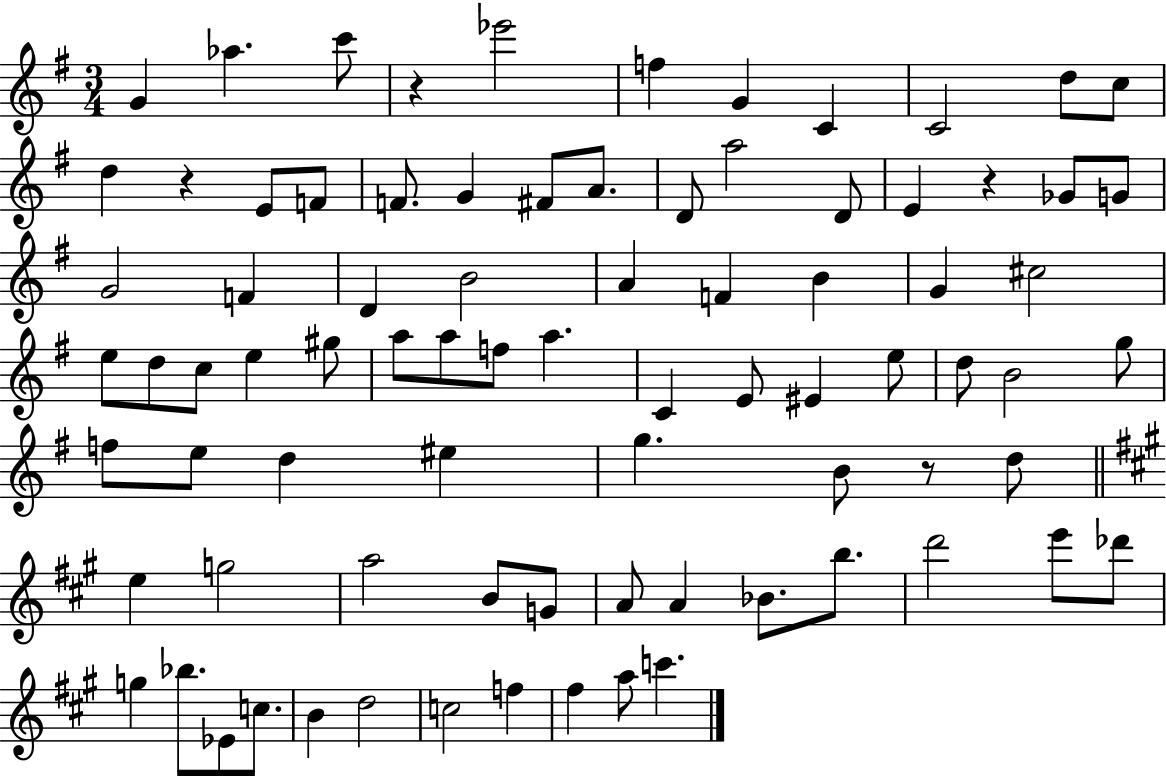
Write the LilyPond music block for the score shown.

{
  \clef treble
  \numericTimeSignature
  \time 3/4
  \key g \major
  g'4 aes''4. c'''8 | r4 ees'''2 | f''4 g'4 c'4 | c'2 d''8 c''8 | \break d''4 r4 e'8 f'8 | f'8. g'4 fis'8 a'8. | d'8 a''2 d'8 | e'4 r4 ges'8 g'8 | \break g'2 f'4 | d'4 b'2 | a'4 f'4 b'4 | g'4 cis''2 | \break e''8 d''8 c''8 e''4 gis''8 | a''8 a''8 f''8 a''4. | c'4 e'8 eis'4 e''8 | d''8 b'2 g''8 | \break f''8 e''8 d''4 eis''4 | g''4. b'8 r8 d''8 | \bar "||" \break \key a \major e''4 g''2 | a''2 b'8 g'8 | a'8 a'4 bes'8. b''8. | d'''2 e'''8 des'''8 | \break g''4 bes''8. ees'8 c''8. | b'4 d''2 | c''2 f''4 | fis''4 a''8 c'''4. | \break \bar "|."
}